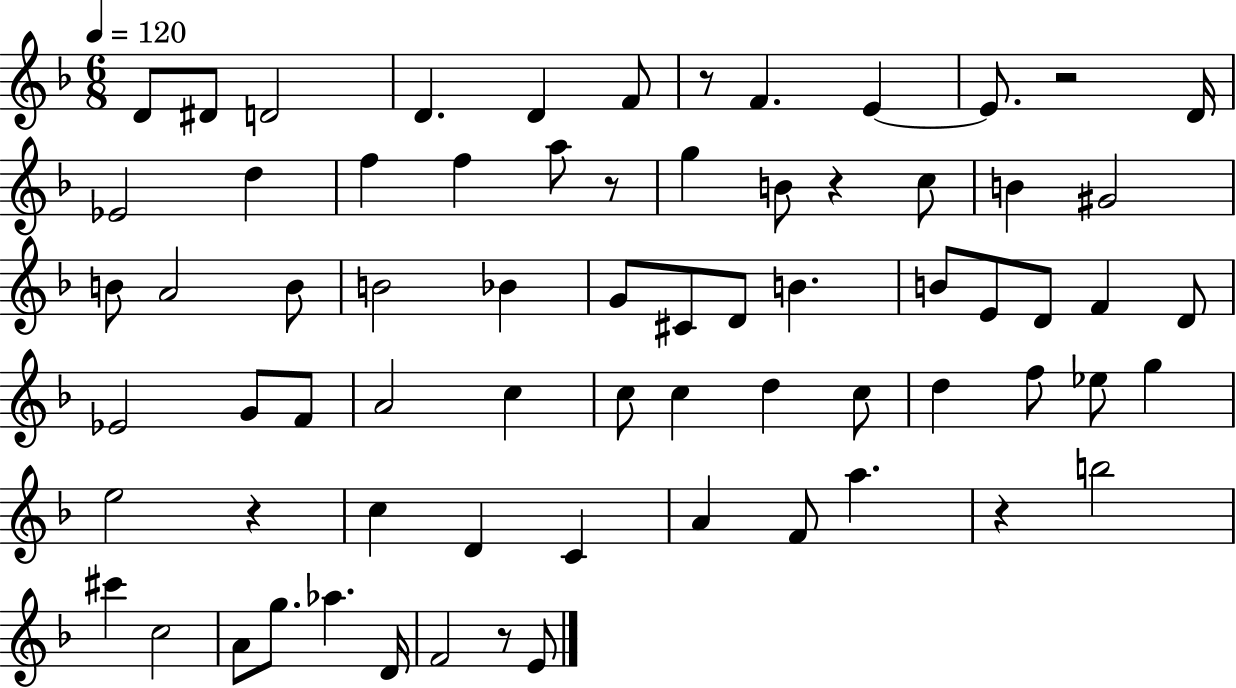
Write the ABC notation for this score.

X:1
T:
M:6/8
L:1/8
Q:1/4=120
K:F
D ^D =D4 | D3 D2 F | z F3 E2- | E3/2 z4 D/2 |
_E4 d2 | f2 f2 a z | g2 =B z2 c | =B2 ^G4 |
=B A4 =B | =B4 _B2 | G ^C D =B3 | =B E D F2 D |
_E4 G F | A4 c2 | c c2 d2 c | d2 f _e g2 |
e4 z2 | c2 D2 C2 | A2 F a3 | z2 =b4 |
^c'2 =c4 | A g3/2 _a3 D/2 | F4 z E |]